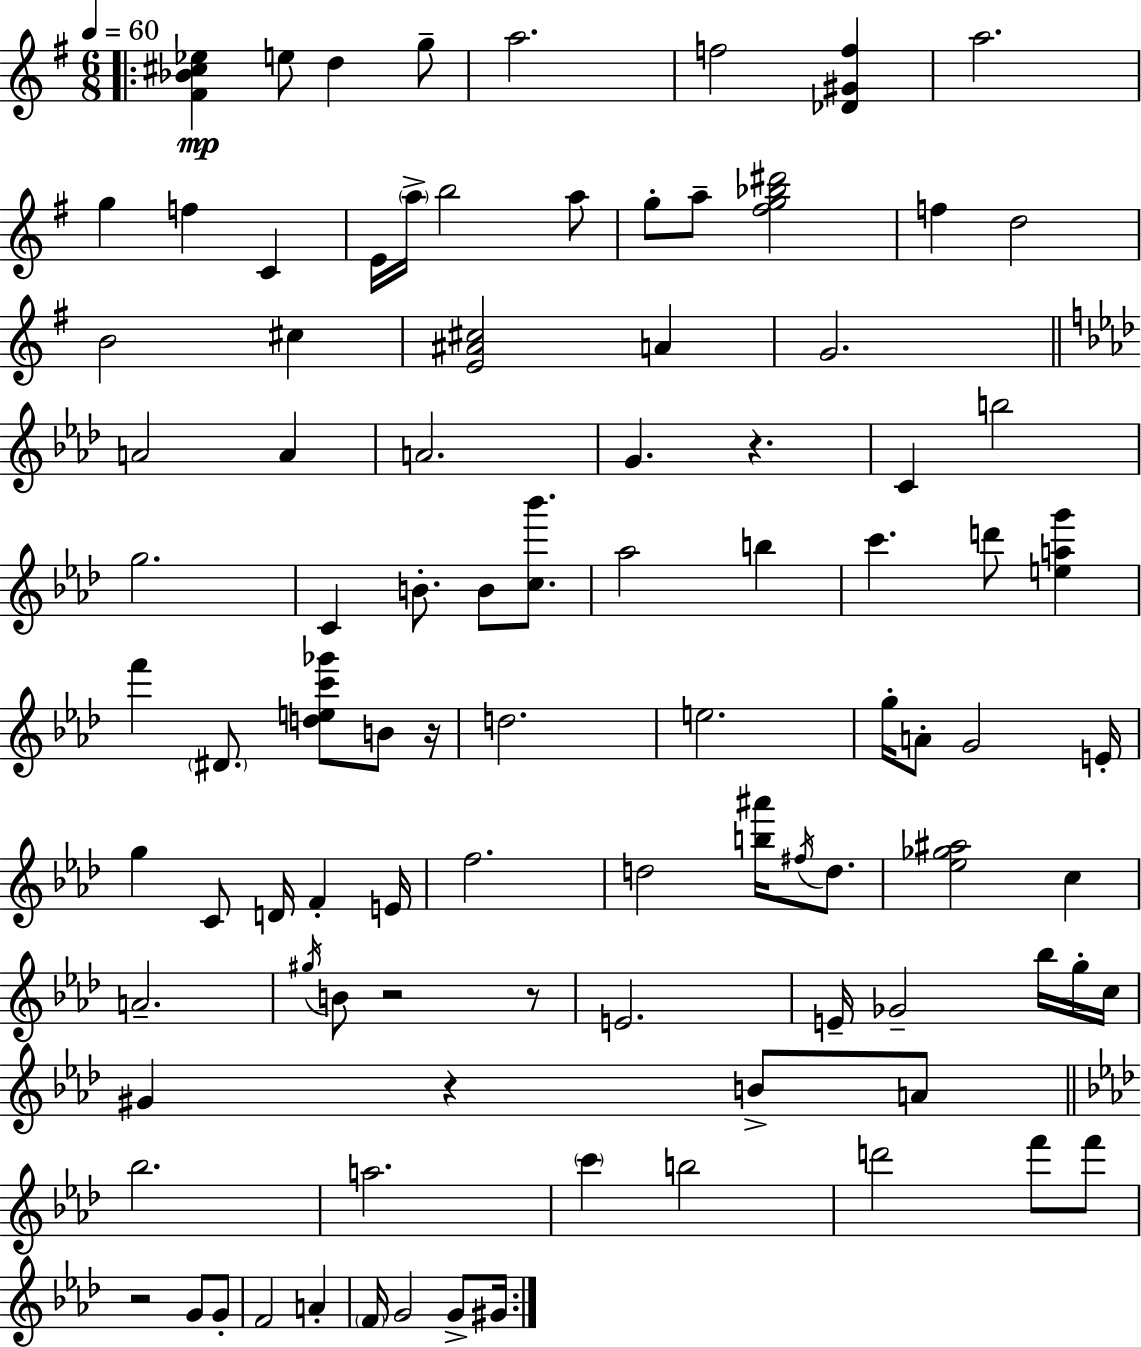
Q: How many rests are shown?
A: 6